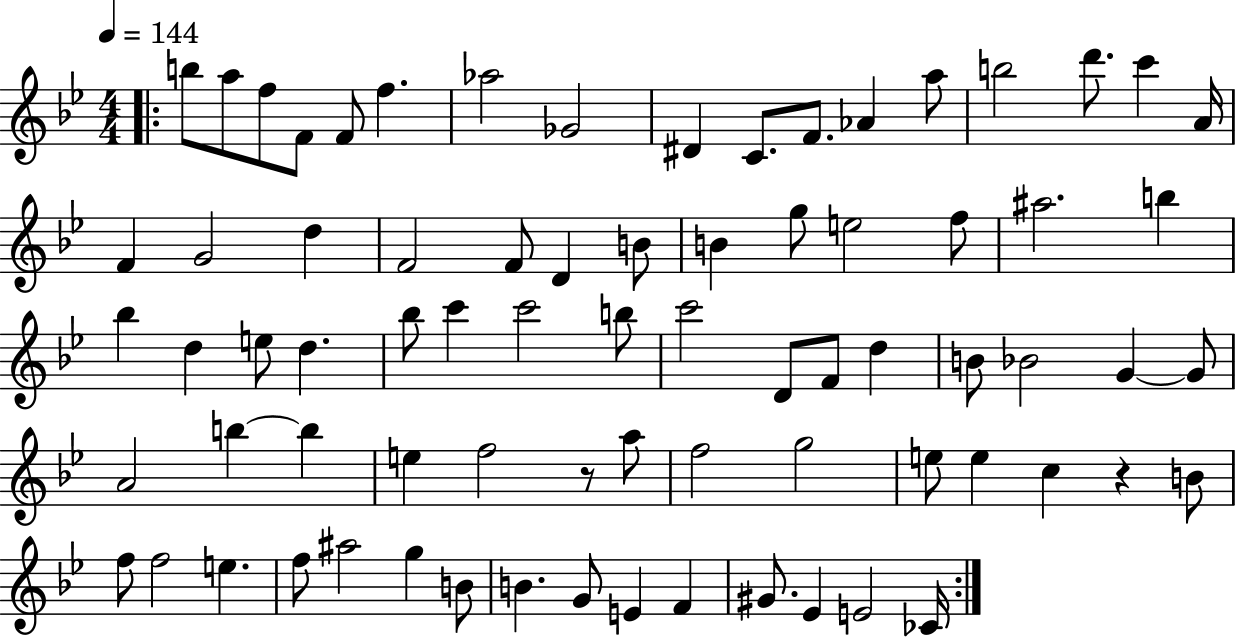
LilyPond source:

{
  \clef treble
  \numericTimeSignature
  \time 4/4
  \key bes \major
  \tempo 4 = 144
  \repeat volta 2 { \bar ".|:" b''8 a''8 f''8 f'8 f'8 f''4. | aes''2 ges'2 | dis'4 c'8. f'8. aes'4 a''8 | b''2 d'''8. c'''4 a'16 | \break f'4 g'2 d''4 | f'2 f'8 d'4 b'8 | b'4 g''8 e''2 f''8 | ais''2. b''4 | \break bes''4 d''4 e''8 d''4. | bes''8 c'''4 c'''2 b''8 | c'''2 d'8 f'8 d''4 | b'8 bes'2 g'4~ g'8 | \break a'2 b''4~ b''4 | e''4 f''2 r8 a''8 | f''2 g''2 | e''8 e''4 c''4 r4 b'8 | \break f''8 f''2 e''4. | f''8 ais''2 g''4 b'8 | b'4. g'8 e'4 f'4 | gis'8. ees'4 e'2 ces'16 | \break }
}